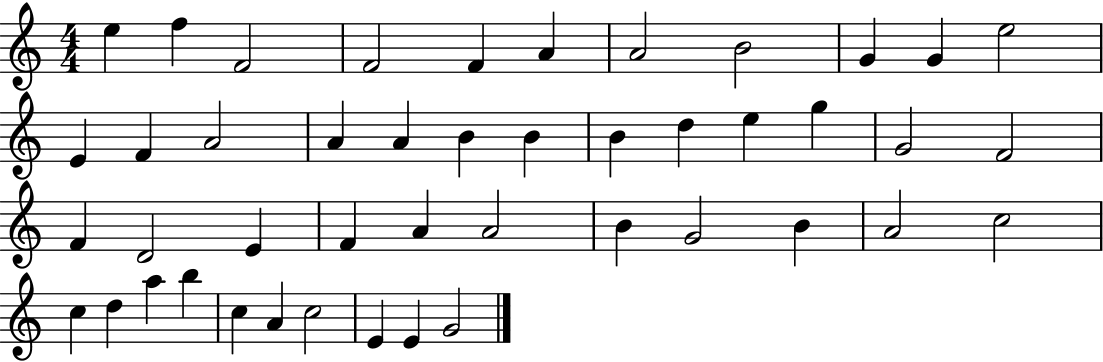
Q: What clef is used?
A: treble